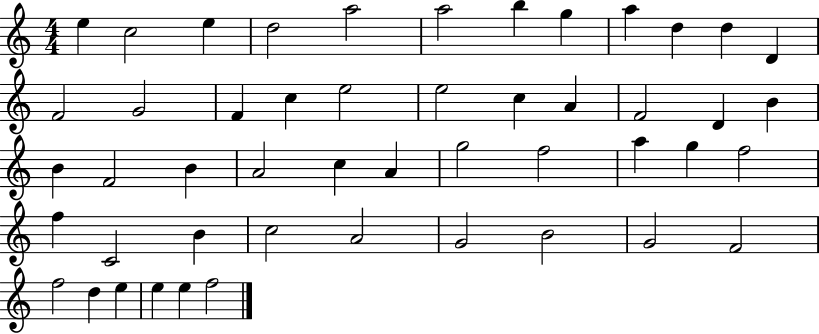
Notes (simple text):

E5/q C5/h E5/q D5/h A5/h A5/h B5/q G5/q A5/q D5/q D5/q D4/q F4/h G4/h F4/q C5/q E5/h E5/h C5/q A4/q F4/h D4/q B4/q B4/q F4/h B4/q A4/h C5/q A4/q G5/h F5/h A5/q G5/q F5/h F5/q C4/h B4/q C5/h A4/h G4/h B4/h G4/h F4/h F5/h D5/q E5/q E5/q E5/q F5/h